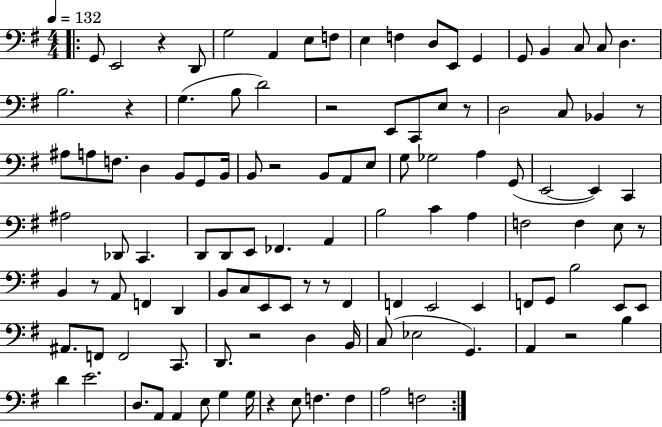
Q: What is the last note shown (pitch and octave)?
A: F3